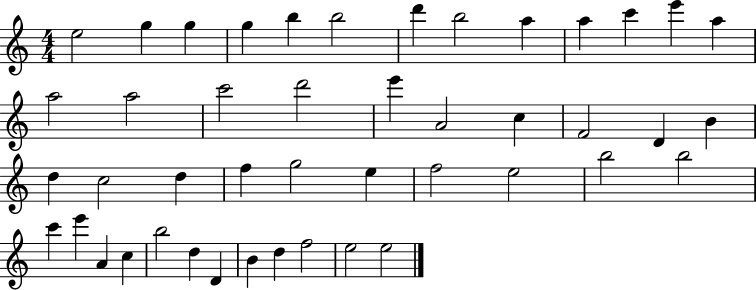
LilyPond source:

{
  \clef treble
  \numericTimeSignature
  \time 4/4
  \key c \major
  e''2 g''4 g''4 | g''4 b''4 b''2 | d'''4 b''2 a''4 | a''4 c'''4 e'''4 a''4 | \break a''2 a''2 | c'''2 d'''2 | e'''4 a'2 c''4 | f'2 d'4 b'4 | \break d''4 c''2 d''4 | f''4 g''2 e''4 | f''2 e''2 | b''2 b''2 | \break c'''4 e'''4 a'4 c''4 | b''2 d''4 d'4 | b'4 d''4 f''2 | e''2 e''2 | \break \bar "|."
}